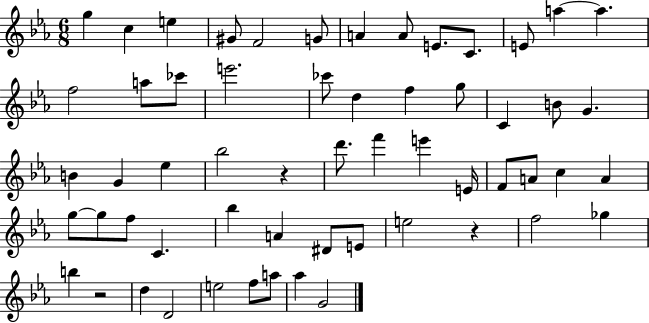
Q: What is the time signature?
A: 6/8